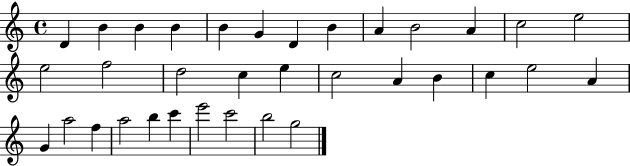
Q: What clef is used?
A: treble